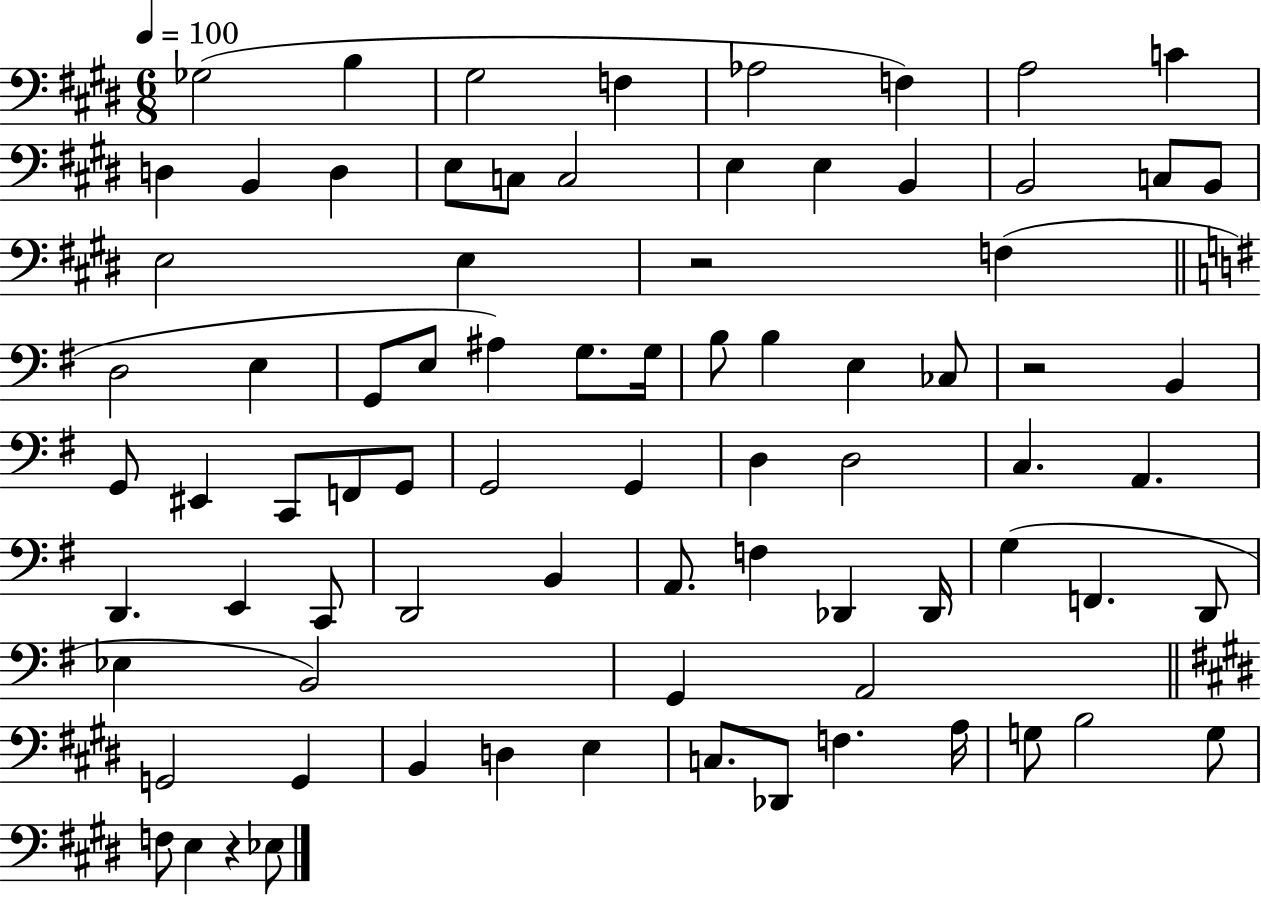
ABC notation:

X:1
T:
M:6/8
L:1/8
Q:1/4=100
K:E clef=bass
(_G,4 B,2 | G,4 =F,2 | _A,4 =F,2) | A,4 =C2 |
=D,2 B,,2 =D,2 | E, =C, =C,4 | E,2 E,2 B,,2 | B,,4 =C, B,, |
E,4 E,2 | z4 (=F,2 ||
K:Em clef=bass
D,4 E,2 | G,, E, ^A,2) G,3/2 G,/2 | B, B,2 E,2 _C, | z4 B,,2 |
G,, ^E,,2 C,, =F,, G,, | G,,4 G,,2 | D,2 D,4 | C,3 A,,3 |
D,,3 E,,2 C,, | D,,4 B,,2 | A,,3/2 =F,2 _D,,2 _D,,/2 | (G,2 =F,,3 D,, |
_E,2 B,,4) | G,,2 A,,4 ||
K:E clef=bass
=G,,4 =G,,2 | B,,2 =D,2 E,2 | =C,3/2 _D,, =F,3 A,/2 | =G, B,4 =G, |
=F, E,2 z2 _E, |]